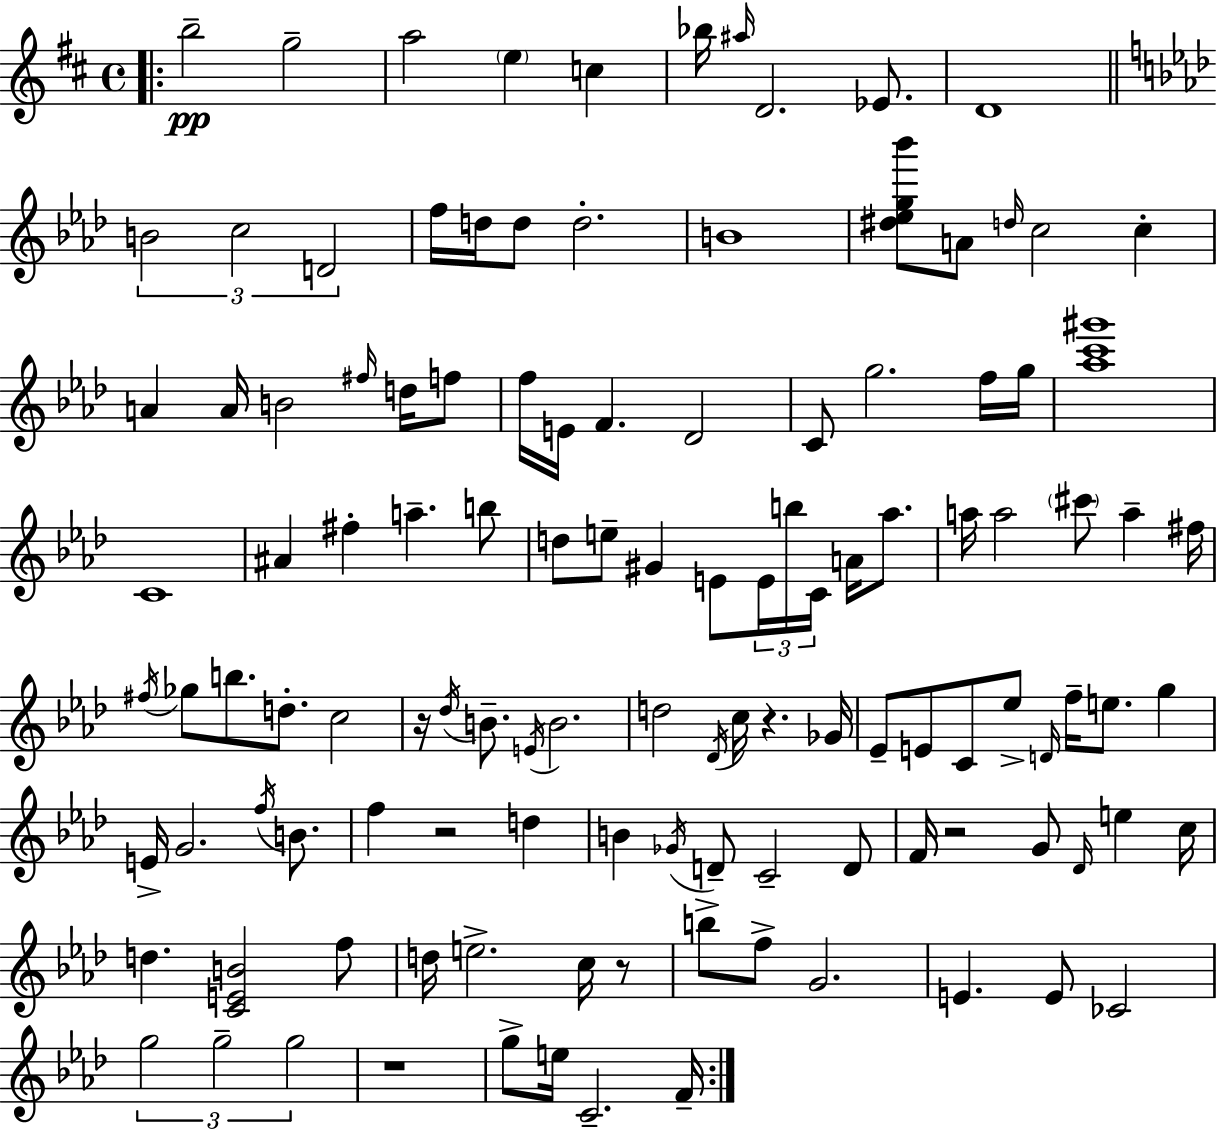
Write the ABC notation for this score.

X:1
T:
M:C
L:1/8
K:D
|: !pp!!tenuto!b4 !tenuto!g4 | a4 e2 =c2 | _b/2 {^a/2} D6 _E3/2 | D8 ||
K:Ab
(3=B4 c4 =D4 | f/2 =d/2 =d .=d6 | =B8 | [^degb'] =A {=d/2} c4 .c2 |
=A2 =A/2 =B4 {^f/2} =d/2 =f | f/2 =E/2 F3 D4 | C g6 f/2 g/2 | [ac'^g']8 |
C8 | ^A2 .^f2 !tenuto!=a3 =b | =d !tenuto!=e ^G2 =E (3=E/2 =b/2 C/2 =A/2 _a3/2 | =a/2 =a4 ^c' !tenuto!=a2 ^f/2 |
{/^f/2} _g =b3/2 .=d3/2 c4 | z/2 {/d/2} !tenuto!=B3/2 {/=E/2} =B6 | =d4 {/_D/2} c/2 z3 _G/2 | !tenuto!E =E C !accent!_e {=D/2} !tenuto!f/2 =e3/2 g2 |
!accent!=E/2 G6 {/f/2} =B3/2 | f2 z4 =d2 | =B2 {/_G/2} !tenuto!=D !tenuto!C4 =D | F/2 z4 G {D/2} =e2 c/2 |
=d3 [C=E=B]4 f | =d/2 !accent!=e6 c/2 z | !accent!=b !accent!f G6 | =E3 =E _C4 |
(3g4 !tenuto!g4 g4 | z8 | !accent!g =e/2 !tenuto!C6 !tenuto!F/2 :|